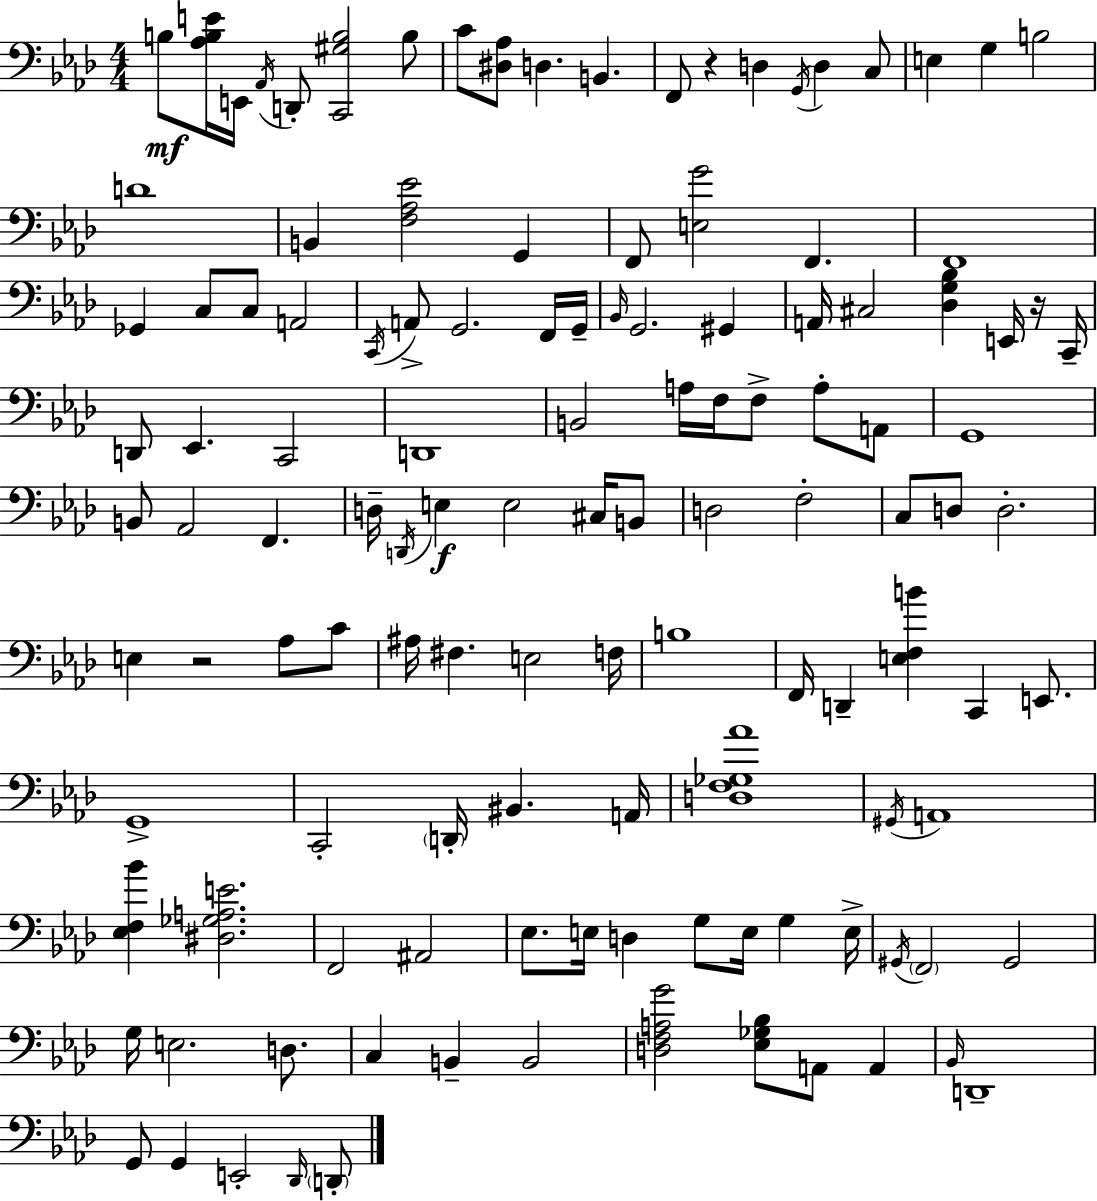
B3/e [Ab3,B3,E4]/s E2/s {Ab2/s} D2/e [C2,G#3,B3]/h B3/e C4/e [D#3,Ab3]/e D3/q. B2/q. F2/e R/q D3/q {G2/s} D3/q C3/e E3/q G3/q B3/h D4/w B2/q [F3,Ab3,Eb4]/h G2/q F2/e [E3,G4]/h F2/q. F2/w Gb2/q C3/e C3/e A2/h {C2/s} A2/e G2/h. F2/s G2/s {Bb2/s} G2/h. G#2/q A2/s C#3/h [Db3,G3,Bb3]/q E2/s R/s C2/s D2/e Eb2/q. C2/h D2/w B2/h A3/s F3/s F3/e A3/e A2/e G2/w B2/e Ab2/h F2/q. D3/s {D2/s} E3/q E3/h C#3/s B2/e D3/h F3/h C3/e D3/e D3/h. E3/q R/h Ab3/e C4/e A#3/s F#3/q. E3/h F3/s B3/w F2/s D2/q [E3,F3,B4]/q C2/q E2/e. G2/w C2/h D2/s B#2/q. A2/s [D3,F3,Gb3,Ab4]/w {G#2/s} A2/w [Eb3,F3,Bb4]/q [D#3,Gb3,A3,E4]/h. F2/h A#2/h Eb3/e. E3/s D3/q G3/e E3/s G3/q E3/s {G#2/s} F2/h G#2/h G3/s E3/h. D3/e. C3/q B2/q B2/h [D3,F3,A3,G4]/h [Eb3,Gb3,Bb3]/e A2/e A2/q {Bb2/s} D2/w G2/e G2/q E2/h {Db2/s} D2/e